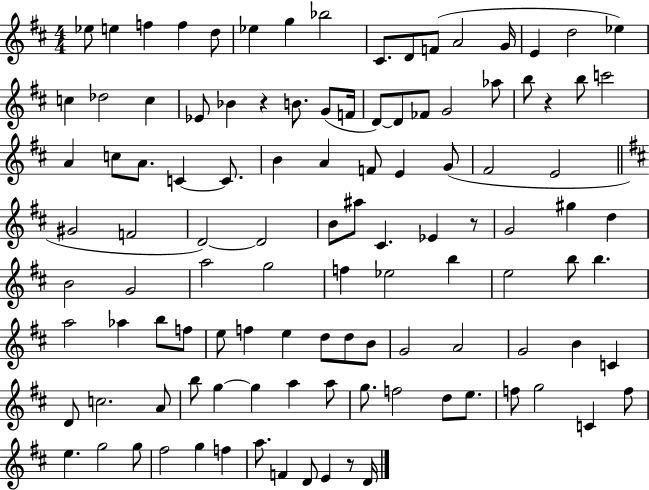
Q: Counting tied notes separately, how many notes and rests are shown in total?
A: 111